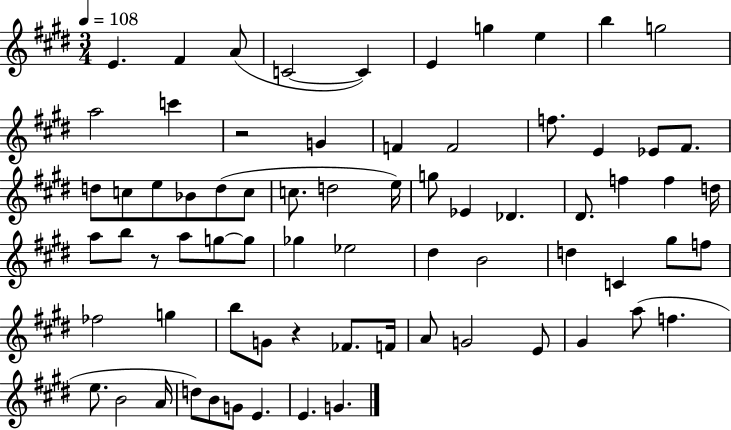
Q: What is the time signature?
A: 3/4